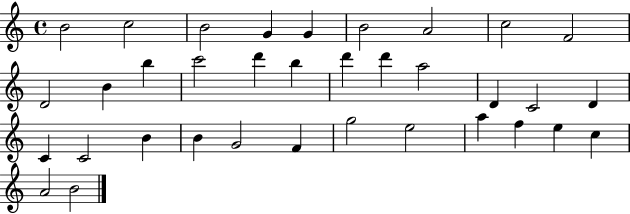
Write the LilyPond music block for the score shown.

{
  \clef treble
  \time 4/4
  \defaultTimeSignature
  \key c \major
  b'2 c''2 | b'2 g'4 g'4 | b'2 a'2 | c''2 f'2 | \break d'2 b'4 b''4 | c'''2 d'''4 b''4 | d'''4 d'''4 a''2 | d'4 c'2 d'4 | \break c'4 c'2 b'4 | b'4 g'2 f'4 | g''2 e''2 | a''4 f''4 e''4 c''4 | \break a'2 b'2 | \bar "|."
}